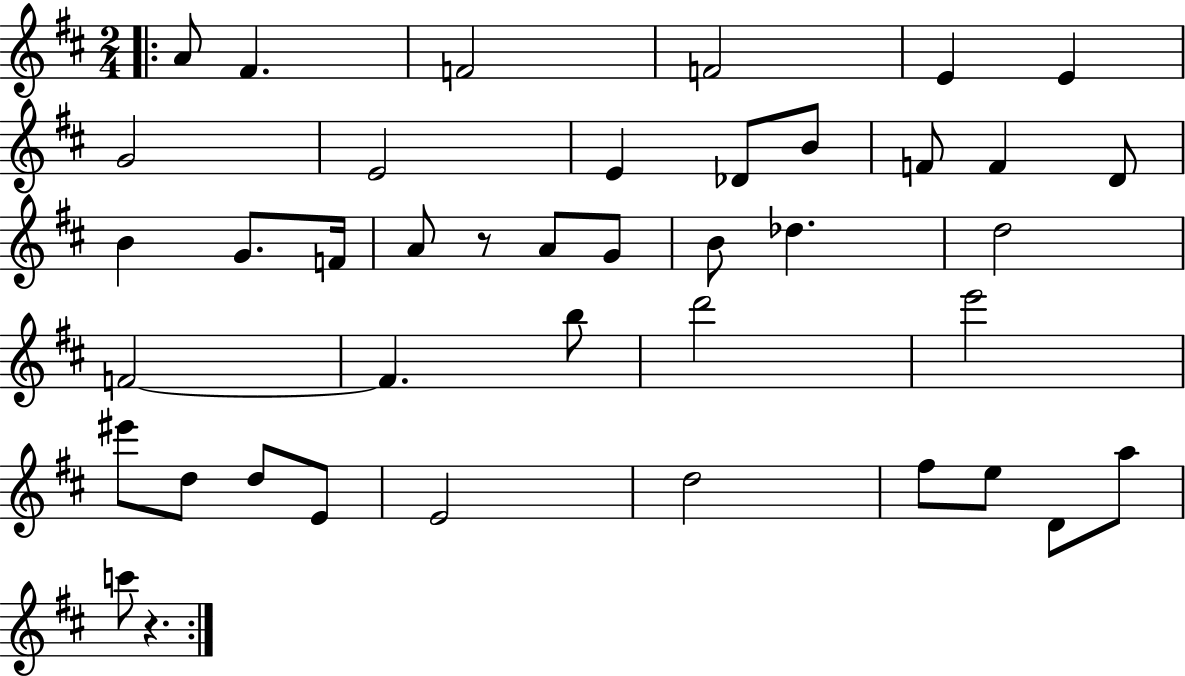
A4/e F#4/q. F4/h F4/h E4/q E4/q G4/h E4/h E4/q Db4/e B4/e F4/e F4/q D4/e B4/q G4/e. F4/s A4/e R/e A4/e G4/e B4/e Db5/q. D5/h F4/h F4/q. B5/e D6/h E6/h E#6/e D5/e D5/e E4/e E4/h D5/h F#5/e E5/e D4/e A5/e C6/e R/q.